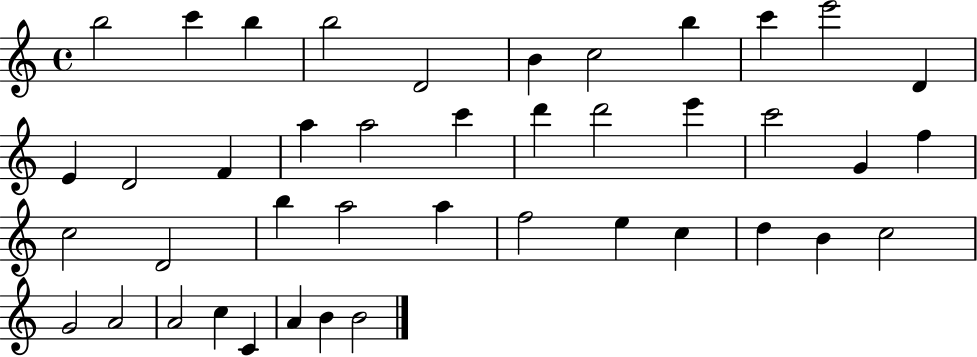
X:1
T:
M:C
L:1/8
K:C
b4 c'2 b2 | b4 D4 | B2 c4 b2 | c'2 e'4 D2 |
E2 D4 F2 | a2 a4 c'2 | d'2 d'4 e'2 | c'4 G2 f2 |
c4 D4 | b2 a4 a2 | f4 e2 c2 | d2 B2 c4 |
G4 A4 | A4 c2 C2 | A2 B2 B4 |]